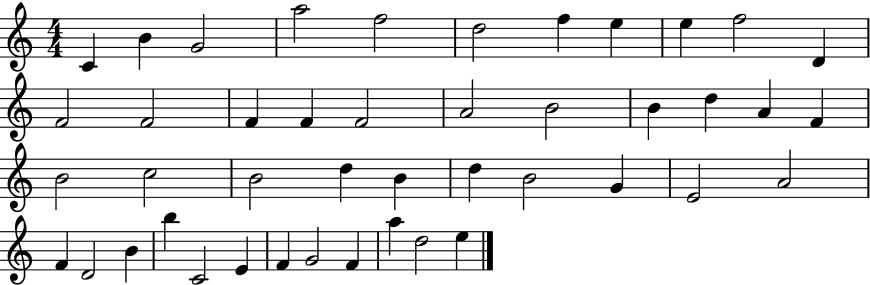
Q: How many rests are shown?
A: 0